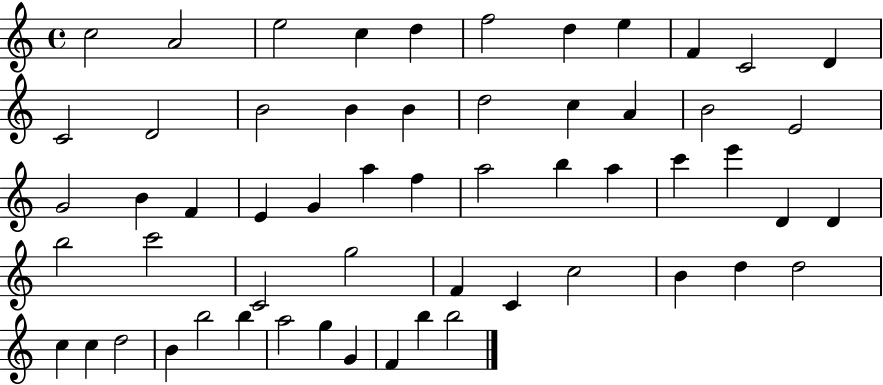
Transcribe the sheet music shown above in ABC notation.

X:1
T:
M:C
L:1/8
K:C
c4 A4 | e4 c2 d2 | f4 d2 e2 | F2 C4 D2 |
C4 D4 | B4 B2 B2 | d4 c2 A2 | B4 E4 |
G4 B2 F2 | E2 G2 a2 f2 | a4 b2 a2 | c'2 e'2 D2 D2 |
b4 c'4 | C4 g4 | F2 C2 c4 | B2 d2 d4 |
c2 c2 d4 | B2 b4 b2 | a4 g2 G2 | F2 b2 b4 |]